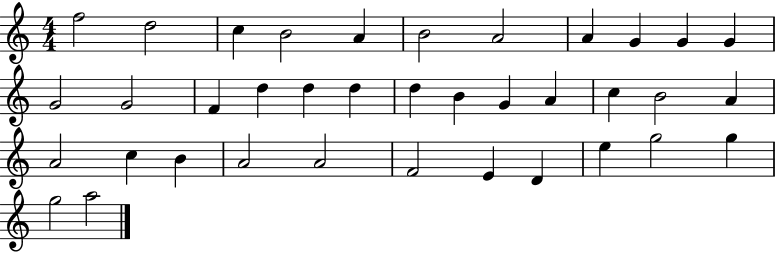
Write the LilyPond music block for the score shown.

{
  \clef treble
  \numericTimeSignature
  \time 4/4
  \key c \major
  f''2 d''2 | c''4 b'2 a'4 | b'2 a'2 | a'4 g'4 g'4 g'4 | \break g'2 g'2 | f'4 d''4 d''4 d''4 | d''4 b'4 g'4 a'4 | c''4 b'2 a'4 | \break a'2 c''4 b'4 | a'2 a'2 | f'2 e'4 d'4 | e''4 g''2 g''4 | \break g''2 a''2 | \bar "|."
}